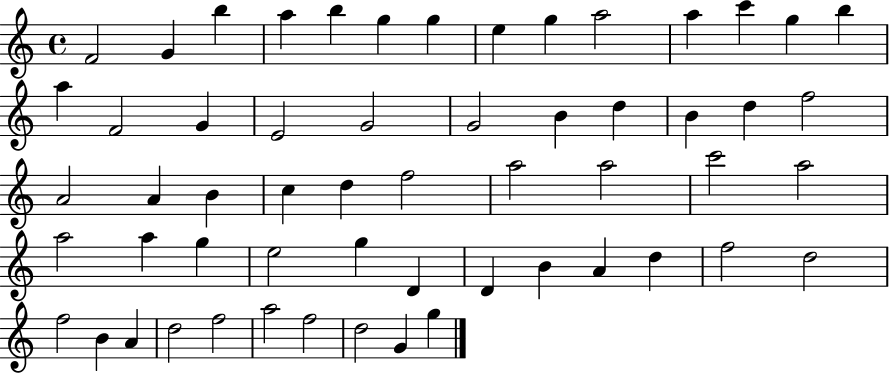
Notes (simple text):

F4/h G4/q B5/q A5/q B5/q G5/q G5/q E5/q G5/q A5/h A5/q C6/q G5/q B5/q A5/q F4/h G4/q E4/h G4/h G4/h B4/q D5/q B4/q D5/q F5/h A4/h A4/q B4/q C5/q D5/q F5/h A5/h A5/h C6/h A5/h A5/h A5/q G5/q E5/h G5/q D4/q D4/q B4/q A4/q D5/q F5/h D5/h F5/h B4/q A4/q D5/h F5/h A5/h F5/h D5/h G4/q G5/q